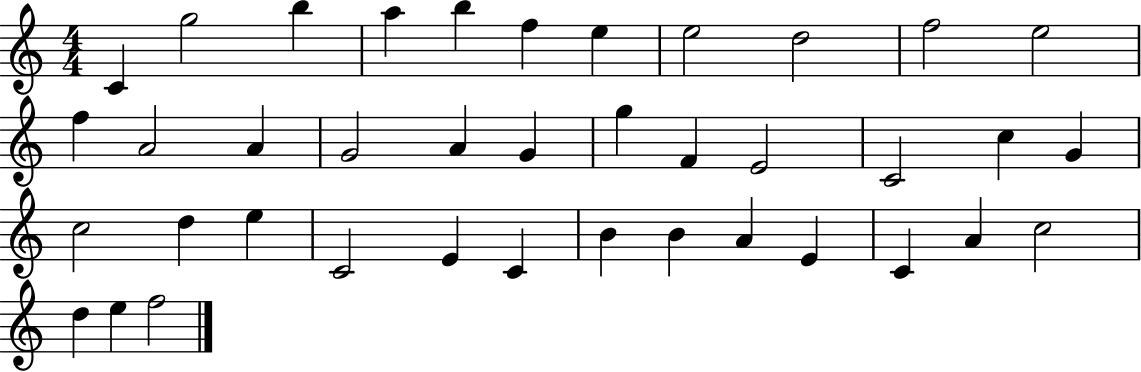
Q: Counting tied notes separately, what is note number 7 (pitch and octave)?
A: E5